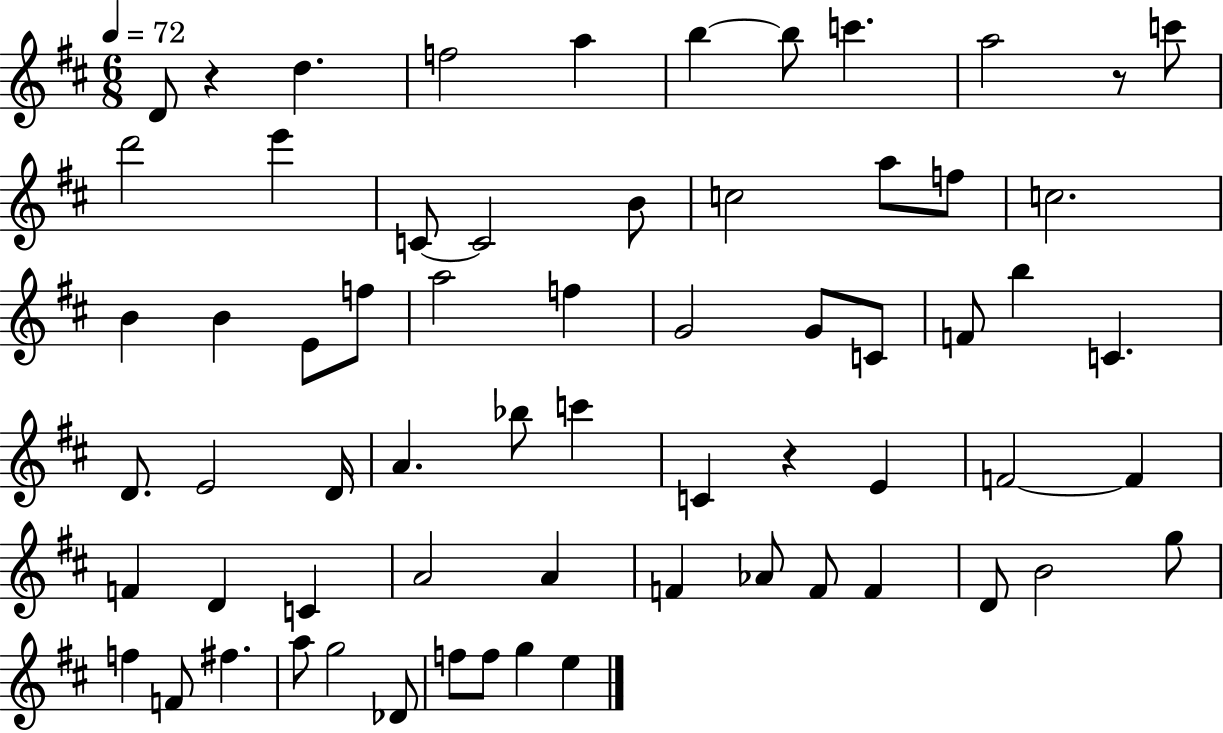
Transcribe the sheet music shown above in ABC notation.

X:1
T:
M:6/8
L:1/8
Q:1/4=72
K:D
D z2 d3 | =f4 a2 | b2- b =c'3 | a4 z =c' |
d'4 e'2 | =C- =C4 B | =c4 a =f | =c6 |
B2 B2 E =f | a4 =f2 | G4 G =C | =F b2 =C3 |
D3/2 E4 D/2 | A3 _b =c'2 | =C2 z2 E2 | =F4- =F2 |
=F2 D2 =C2 | A4 A2 | =F2 _A =F =F2 | D B4 g |
=f2 =F ^f3 | a g4 _D | =f =f g2 e2 |]